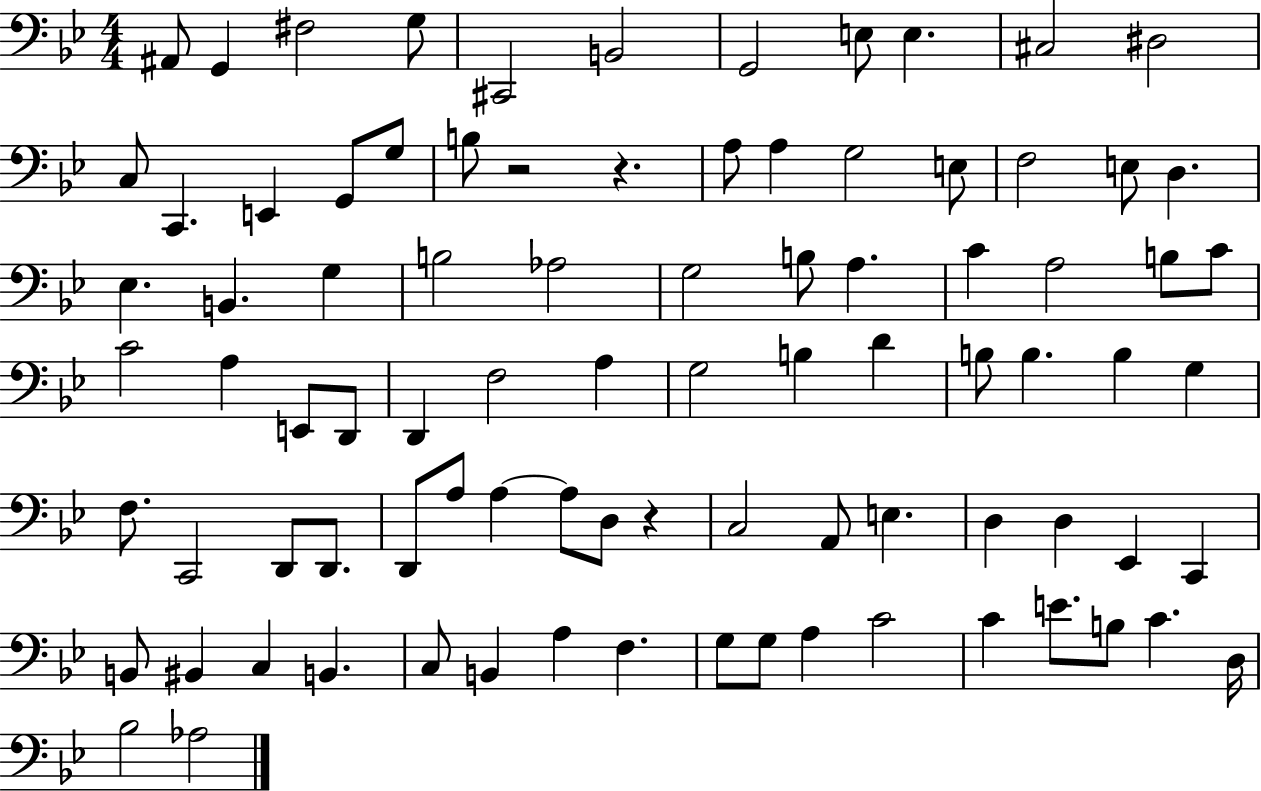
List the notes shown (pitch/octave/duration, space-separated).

A#2/e G2/q F#3/h G3/e C#2/h B2/h G2/h E3/e E3/q. C#3/h D#3/h C3/e C2/q. E2/q G2/e G3/e B3/e R/h R/q. A3/e A3/q G3/h E3/e F3/h E3/e D3/q. Eb3/q. B2/q. G3/q B3/h Ab3/h G3/h B3/e A3/q. C4/q A3/h B3/e C4/e C4/h A3/q E2/e D2/e D2/q F3/h A3/q G3/h B3/q D4/q B3/e B3/q. B3/q G3/q F3/e. C2/h D2/e D2/e. D2/e A3/e A3/q A3/e D3/e R/q C3/h A2/e E3/q. D3/q D3/q Eb2/q C2/q B2/e B#2/q C3/q B2/q. C3/e B2/q A3/q F3/q. G3/e G3/e A3/q C4/h C4/q E4/e. B3/e C4/q. D3/s Bb3/h Ab3/h